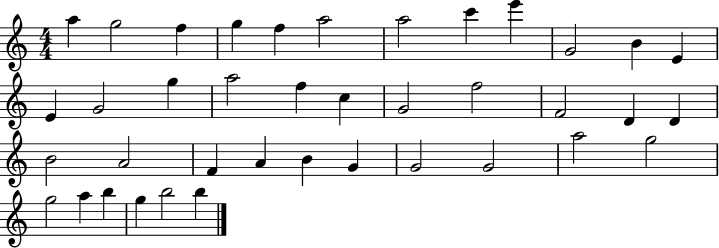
X:1
T:
M:4/4
L:1/8
K:C
a2 g4 f2 | g2 f2 a4 | a4 c'2 e'2 | G4 B2 E2 |
E2 G4 g2 | a4 f2 c2 | G4 f4 | F4 D2 D2 |
B4 A4 | F2 A2 B2 G2 | G4 G4 | a4 g4 |
g4 a2 b2 | g2 b4 b2 |]